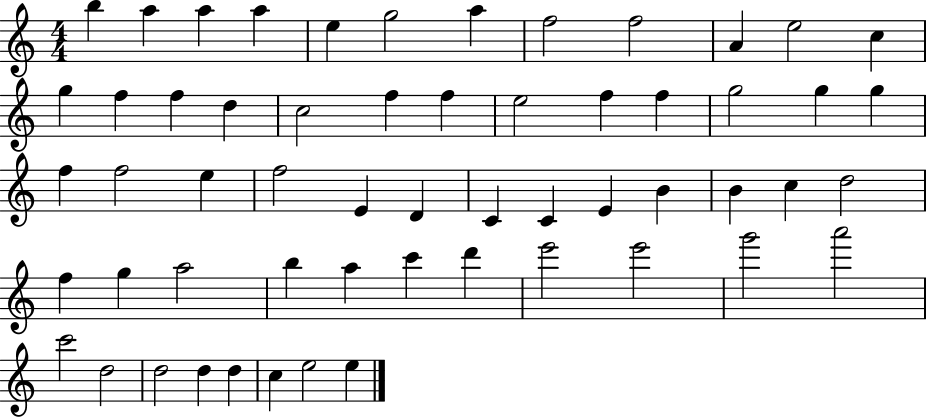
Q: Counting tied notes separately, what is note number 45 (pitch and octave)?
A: D6